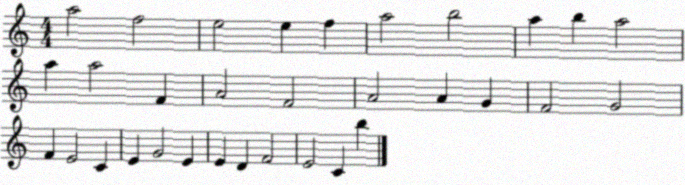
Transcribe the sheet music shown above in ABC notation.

X:1
T:
M:4/4
L:1/8
K:C
a4 f4 | e4 e2 f2 | a4 b4 | a2 b2 a4 |
a2 a4 F2 | A4 F4 | A4 A2 G2 | F4 G4 |
F2 E4 C2 | E2 G4 E2 | E2 D2 F4 | E4 C2 b2 |]